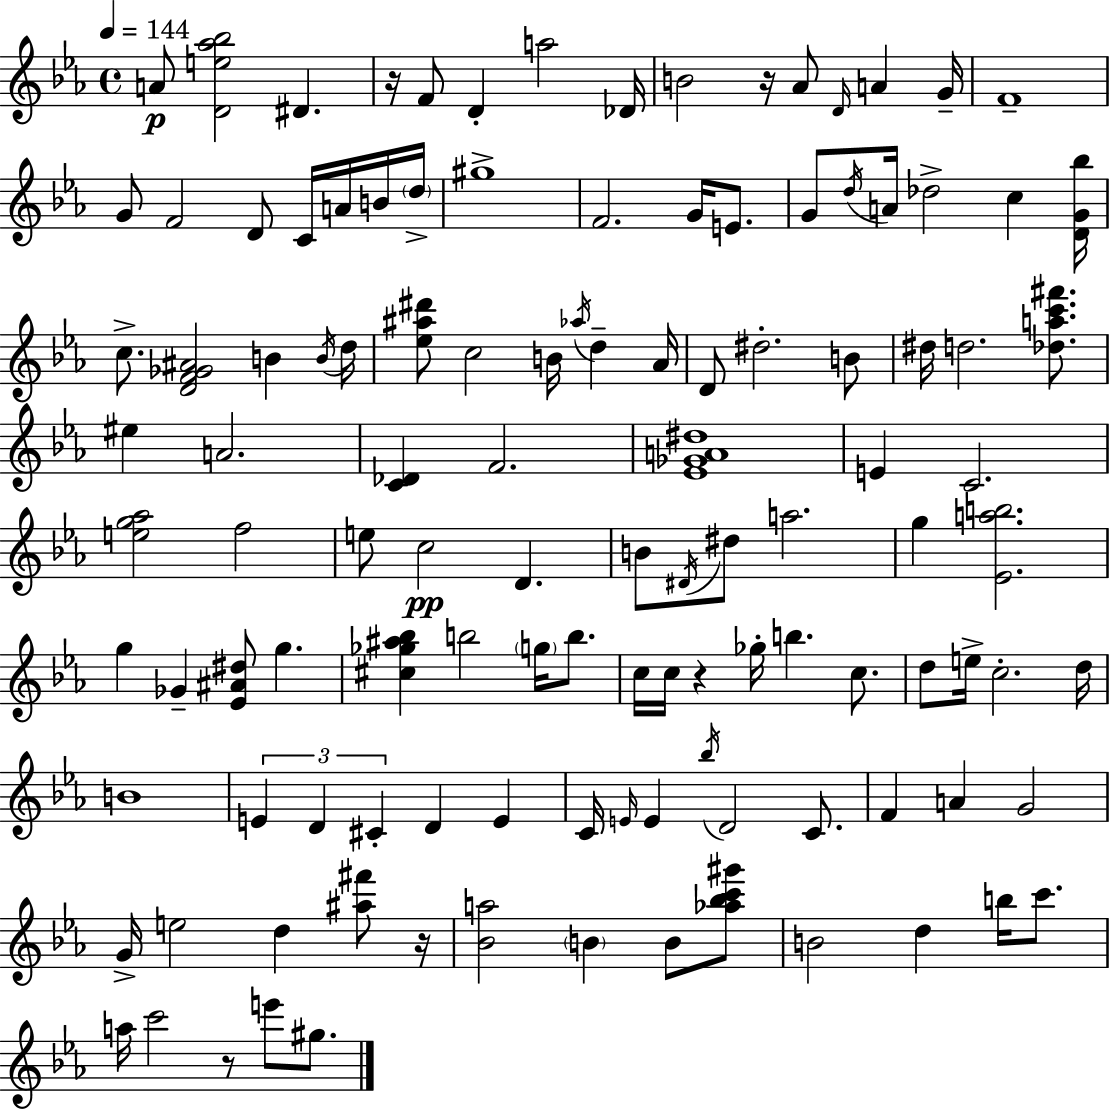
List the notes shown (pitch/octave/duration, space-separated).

A4/e [D4,E5,Ab5,Bb5]/h D#4/q. R/s F4/e D4/q A5/h Db4/s B4/h R/s Ab4/e {D4/s} A4/q G4/s F4/w G4/e F4/h D4/e C4/s A4/s B4/s D5/s G#5/w F4/h. G4/s E4/e. G4/e {D5/s} A4/s Db5/h C5/q [D4,G4,Bb5]/s C5/e. [D4,F4,Gb4,A#4]/h B4/q {B4/s} D5/s [Eb5,A#5,D#6]/e C5/h B4/s {Ab5/s} D5/q Ab4/s D4/e D#5/h. B4/e D#5/s D5/h. [Db5,A5,C6,F#6]/e. E#5/q A4/h. [C4,Db4]/q F4/h. [Eb4,Gb4,A4,D#5]/w E4/q C4/h. [E5,G5,Ab5]/h F5/h E5/e C5/h D4/q. B4/e {D#4/s} D#5/e A5/h. G5/q [Eb4,A5,B5]/h. G5/q Gb4/q [Eb4,A#4,D#5]/e G5/q. [C#5,Gb5,A#5,Bb5]/q B5/h G5/s B5/e. C5/s C5/s R/q Gb5/s B5/q. C5/e. D5/e E5/s C5/h. D5/s B4/w 3(E4/q D4/q C#4/q) D4/q E4/q C4/s {E4/s} E4/q {Bb5/s} D4/h C4/e. F4/q A4/q G4/h G4/s E5/h D5/q [A#5,F#6]/e R/s [Bb4,A5]/h B4/q B4/e [Ab5,Bb5,C6,G#6]/e B4/h D5/q B5/s C6/e. A5/s C6/h R/e E6/e G#5/e.